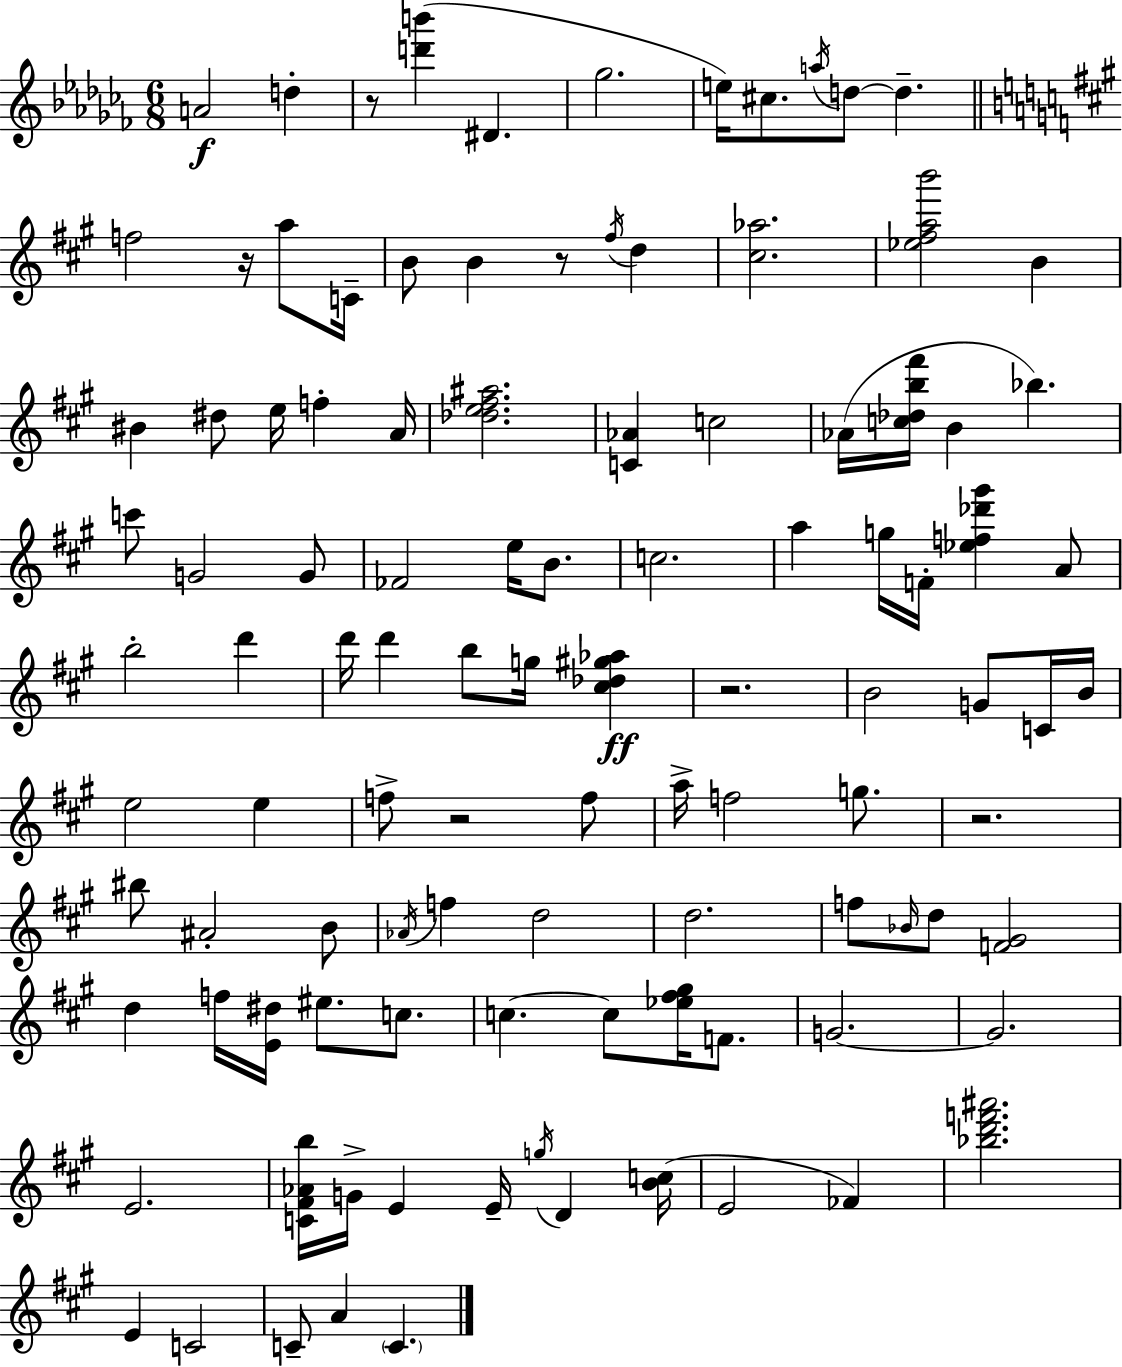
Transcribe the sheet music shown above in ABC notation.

X:1
T:
M:6/8
L:1/8
K:Abm
!f!=A4 .=d2 | z ([=d'=b']2 ^D3 | g6 | =e/2) ^c3/2 {/=a/2} =d- !tenuto!=d3 ||
K:A
=f4 z/2 a !tenuto!=C/2 | B B2 z {/f/2} d2 | [c_a]6 | [_efab']4 B2 |
^B2 ^d e/2 .=f2 A/2 | [_def^a]6 | [=C_A]2 =c4 | (_A/2 [=c_dbf']/2 B2 _b3) |
=c' =G4 =G | _F4 e/2 B3/2 | =c6 | a2 =g/2 .=F/2 [_e=f_d'^g']2 A |
.b4 d'2 | d'/2 d'2 b =g/2 !ff![c_d^g_a]2 | z6 | B4 =G =C/2 B/2 |
e4 e2 | !accent!=f z4 =f | !accent!a/2 =f4 =g3/2 | z6 |
^b .^A4 =B | {/_A/2} =f2 d4 | d6 | =f {_B/2} d [=FG]4 |
d2 =f/2 [E^d]/2 ^e3/2 =c3/2 | =c3- =c [_efg]/2 =F3/2 | =G6- | =G6 |
E6 | [=CF_Ab]/2 !accent!=G/2 E2 !tenuto!E/2 {/=g/2} D2 ([B=c]/2 | E4 _F2) | [_bd'=f'^a']6 |
E2 =C4 | !tenuto!=C A2 =C3 |]